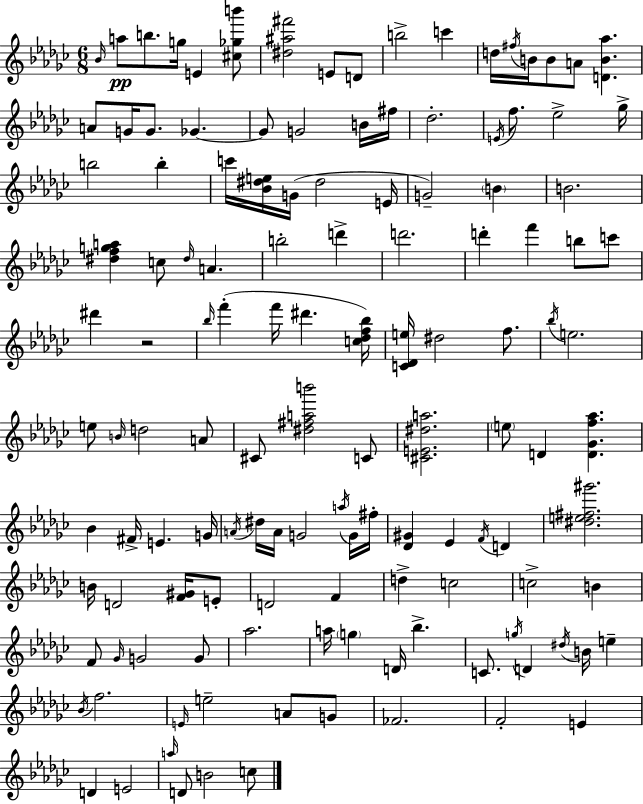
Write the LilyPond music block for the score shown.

{
  \clef treble
  \numericTimeSignature
  \time 6/8
  \key ees \minor
  \grace { bes'16 }\pp a''8 b''8. g''16 e'4 <cis'' ges'' b'''>8 | <dis'' ais'' fis'''>2 e'8 d'8 | b''2-> c'''4 | d''16 \acciaccatura { fis''16 } b'16 b'8 a'8 <d' b' aes''>4. | \break a'8 g'16 g'8. ges'4.~ | ges'8 g'2 b'16 fis''16 | des''2.-. | \acciaccatura { e'16 } f''8. ees''2-> ges''16-> | \break b''2 b''4-. | c'''16 <bes' dis'' e''>16 g'16( dis''2 e'16 | g'2--) \parenthesize b'4 | b'2. | \break <dis'' f'' g'' a''>4 c''8 \grace { dis''16 } a'4. | b''2-. d'''4-> | d'''2. | d'''4-. f'''4 b''8 c'''8 | \break dis'''4 r2 | \grace { bes''16 } f'''4-.( f'''16 dis'''4. <c'' des'' f'' bes''>16) | <c' des' e''>16 dis''2 f''8. | \acciaccatura { bes''16 } e''2. | \break e''8 \grace { b'16 } d''2 a'8 | cis'8 <dis'' fis'' a'' b'''>2 c'8 | <cis' e' dis'' a''>2. | \parenthesize e''8 d'4 <d' ges' f'' aes''>4. | \break bes'4 fis'16-> e'4. g'16 | \acciaccatura { a'16 } dis''16 a'16 g'2 \acciaccatura { a''16 } g'16 fis''16-. | <des' gis'>4 ees'4 \acciaccatura { f'16 } d'4 | <dis'' e'' fis'' gis'''>2. | \break b'16 d'2 <f' gis'>16 e'8-. | d'2 f'4 | d''4-> c''2 | c''2-> b'4 | \break f'8 \grace { ges'16 } g'2 g'8 | aes''2. | a''16 \parenthesize g''4 d'16 bes''4.-> | c'8. \acciaccatura { g''16 } d'4 \acciaccatura { dis''16 } b'16 e''4-- | \break \acciaccatura { bes'16 } f''2. | \grace { e'16 } e''2-- a'8 g'8 | fes'2. | f'2-. e'4 | \break d'4 e'2 | \grace { a''16 } d'8 b'2 c''8 | \bar "|."
}